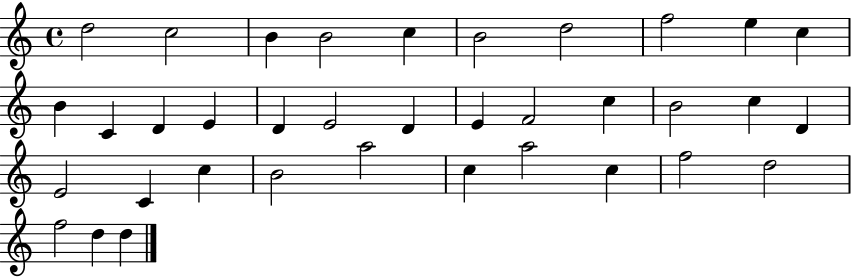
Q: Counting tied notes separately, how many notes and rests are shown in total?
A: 36